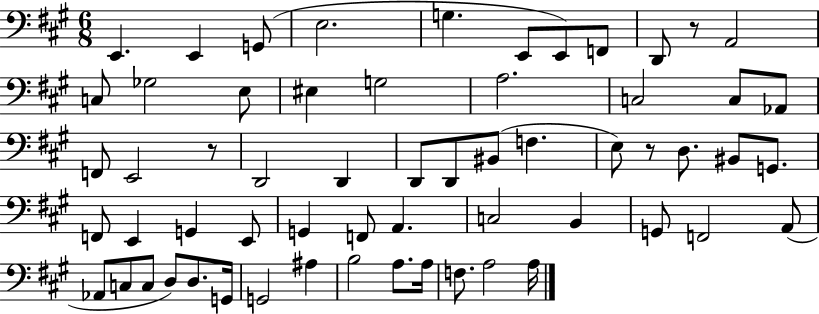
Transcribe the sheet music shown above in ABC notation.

X:1
T:
M:6/8
L:1/8
K:A clef=bass
E,,3 E,,2 (=G,, | E,6 | =G,3 E,, E,,) =F,, | D,, z A,,4 |
=C, _G,4 E, | ^E,2 =G,4 | A,6 | =C,4 =C, _A,, |
=F,, E,,4 z | D,,4 D,,2 | D,, D,, (^B,, =F,3 | E,) z D,3/2 ^B,, =G,,3/2 |
=F,, E,,2 =G,,2 E,, | =G,,2 =F,, A,,3 | =C,4 B,,2 | =G,, =F,,4 (A,, |
_A,, =C, =C, D,) D,3/2 =G,,/2 | =G,,4 ^A,2 | B,4 A,3/2 A,/2 | =F,3/2 A,4 A,/2 |]